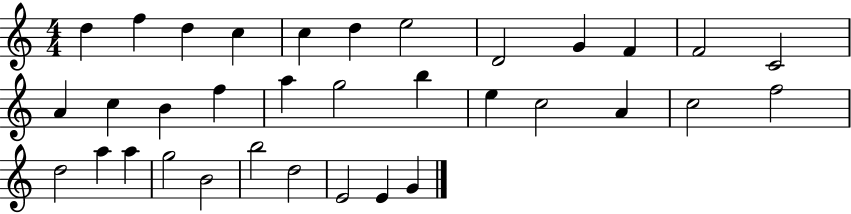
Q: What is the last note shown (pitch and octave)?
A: G4